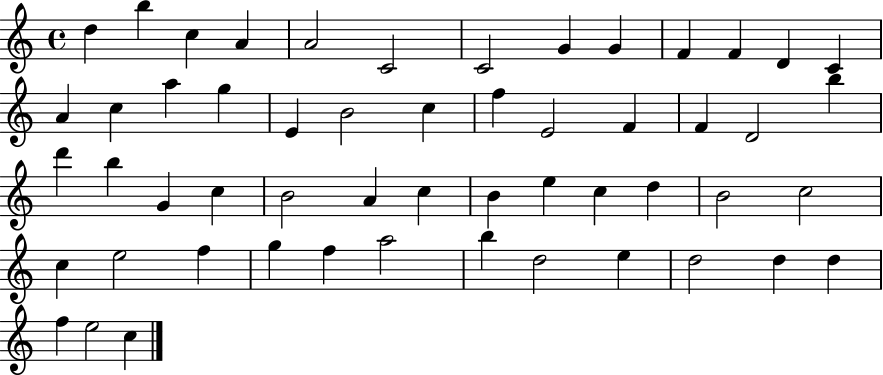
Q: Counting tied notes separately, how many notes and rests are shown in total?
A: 54